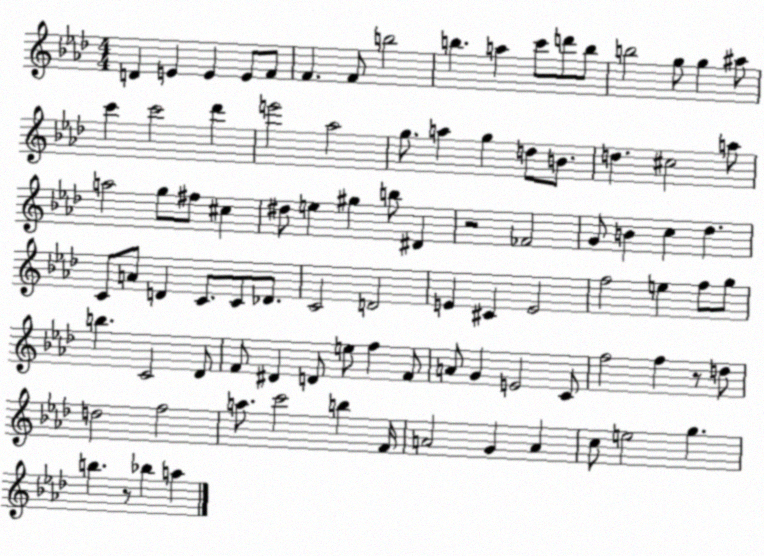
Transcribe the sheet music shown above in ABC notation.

X:1
T:
M:4/4
L:1/8
K:Ab
=D2 =E2 =E2 =E F | F3 F =b4 | =b3 =a2 c' =d' =b | =b4 g g2 ^a |
c'2 c'4 d'2 | =e'4 a4 | g3/2 =a2 g2 =d =B3/2 | =d3 ^c4 =a |
=a4 g ^f ^c2 | ^d =e2 ^g2 =b ^D2 | z4 _F4 | G =B2 c2 d3 |
C =A =D2 C3/2 C _D3/2 | C4 =D4 | =E2 ^C2 =E4 | f4 =e2 f g |
=b3 C4 D | F ^D2 =D =e f2 F | =A G2 =E4 C | f4 f2 z =d |
=d4 f4 | =a3/2 c'4 =b2 F/2 | =A4 G2 =A2 | c =e4 g3 |
=b3 z _b2 =a2 |]